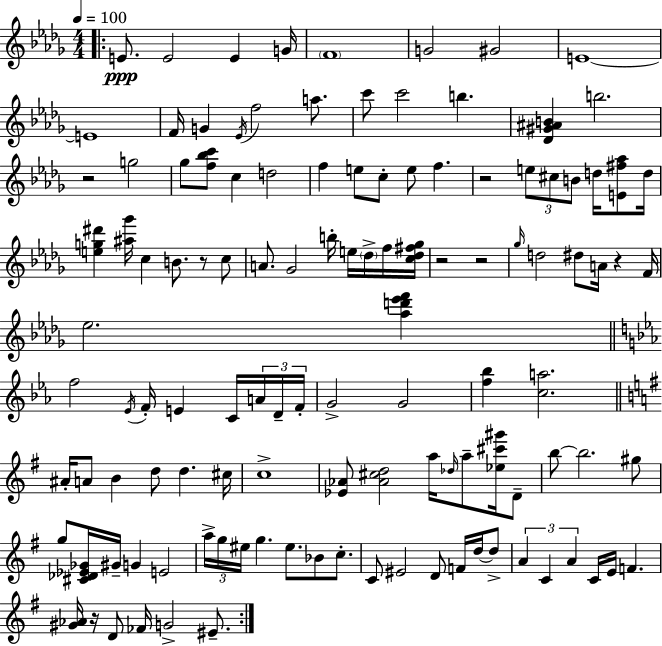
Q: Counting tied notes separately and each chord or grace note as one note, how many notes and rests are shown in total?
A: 119